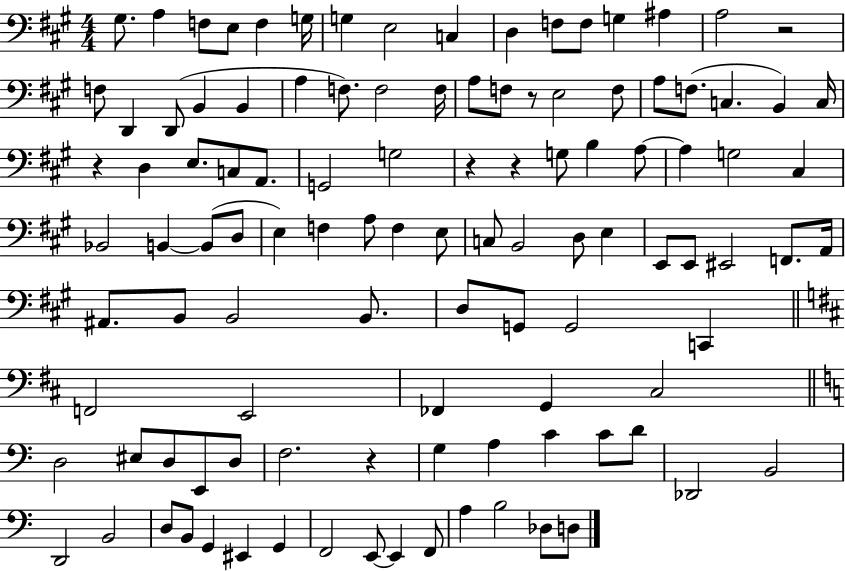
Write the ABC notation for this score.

X:1
T:
M:4/4
L:1/8
K:A clef=bass
G,3/2 A,2 =F, E, =F,2 =G,/2 | =G,2 E,4 =C,2 | D,2 =F, =F, =G,2 ^A,2 | A,4 z4 |
=F, D,,2 (D,, B,,2 B,,2 | A,2 =F,3/2) =F,4 =F,/2 | A, =F, z E,4 =F, | A, (=F,3/2 =C,3 B,,2) =C,/2 |
z2 D,2 E,3/2 =C, A,,3/2 | =G,,4 =G,4 | z2 z2 =G, B,2 A,- | A,2 =G,4 C,2 |
_B,,4 =B,,2- (=B,, D, | E,2) =F,2 A, =F,2 E, | =C, B,,4 D, E,2 | E,, E,, ^E,,4 =F,,3/2 A,,/2 |
^A,,3/2 B,, B,,4 B,,3/2 | D, =G,, =G,,4 =C,,2 ||
K:Bm clef=bass
=F,,4 E,,4 | _F,,2 G,,2 C,4 ||
K:C clef=bass
D,4 ^E, D, =E,, D, | F,6 z2 | G,2 A,2 C2 C D | _D,,4 B,,4 |
D,,4 B,,4 | D, B,, G,,2 ^E,,2 G,,2 | F,,4 E,,- E,,2 F,, | A,2 B,4 _D, =D, |]